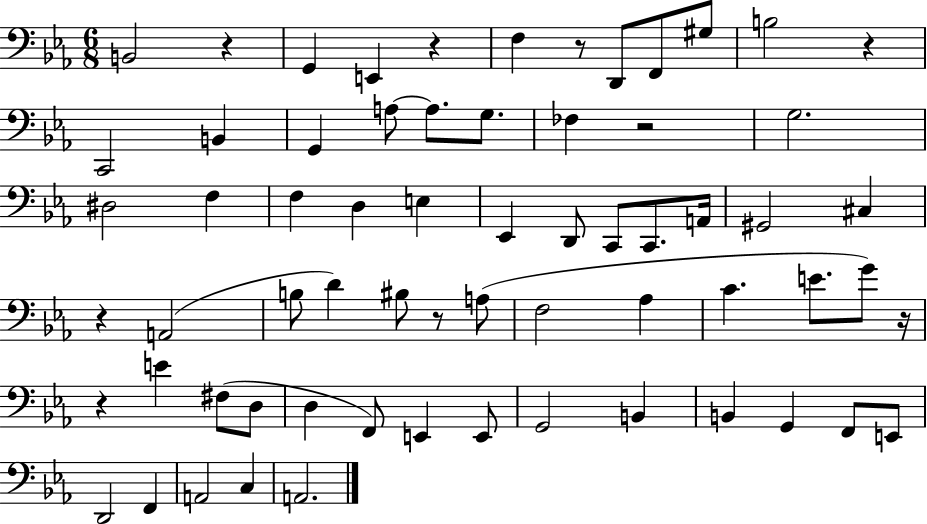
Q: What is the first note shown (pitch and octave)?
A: B2